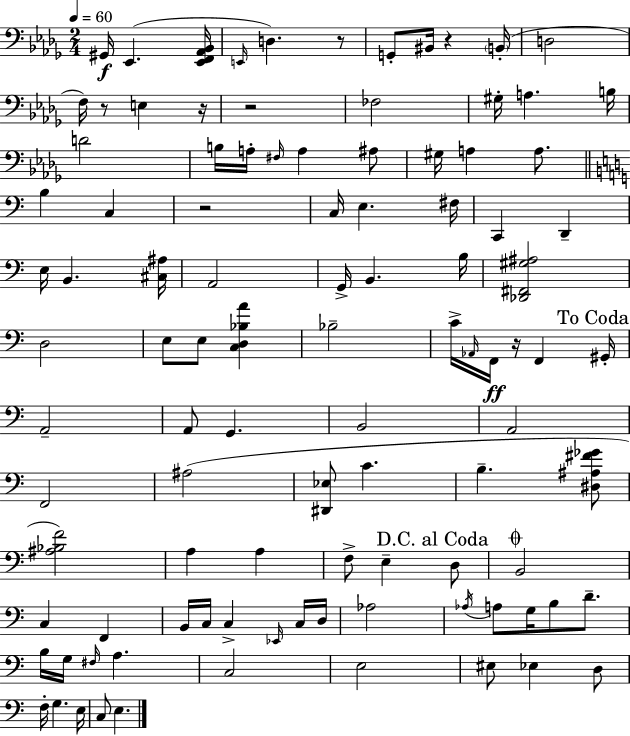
{
  \clef bass
  \numericTimeSignature
  \time 2/4
  \key bes \minor
  \tempo 4 = 60
  gis,16\f ees,4.( <ees, f, aes, bes,>16 | \grace { e,16 }) d4. r8 | g,8-. bis,16 r4 \parenthesize b,16-.( | d2 | \break f16) r8 e4 r16 | r2 | fes2 | gis16-. a4. b16 | \break d'2 | b16 a16-. \grace { fis16 } a4 ais8 | gis16 a4 a8. | \bar "||" \break \key c \major b4 c4 | r2 | c16 e4. fis16 | c,4 d,4-- | \break e16 b,4. <cis ais>16 | a,2 | g,16-> b,4. b16 | <des, fis, gis ais>2 | \break d2 | e8 e8 <c d bes a'>4 | bes2-- | c'16-> \grace { aes,16 }\ff f,16 r16 f,4 gis,16-. | \break \once \override Score.RehearsalMark.break-visibility = #begin-of-line-invisible \once \override Score.RehearsalMark.self-alignment-X = #RIGHT \mark "To Coda" a,2-- | a,8 g,4. | b,2 | a,2 | \break f,2 | ais2( | <dis, ees>8 c'4. | b4.-- <dis ais fis' ges'>8 | \break <ais bes f'>2) | a4 a4 | f8-> e4-- d8 | \once \override Score.RehearsalMark.break-visibility = #begin-of-line-invisible \once \override Score.RehearsalMark.self-alignment-X = #RIGHT \mark "D.C. al Coda" <>^\markup { \musicglyph "scripts.coda" } b,2 | \break c4 f,4 | b,16 c16 c4-> \grace { ees,16 } c16 d16 | aes2 | \acciaccatura { aes16 } a8 g16 b8 d'8.-- | \break b16 g16 \grace { fis16 } a4. | c2 | e2 | eis8 ees4 d8 | \break f16-. g4. e16 | c8 e4. | \bar "|."
}